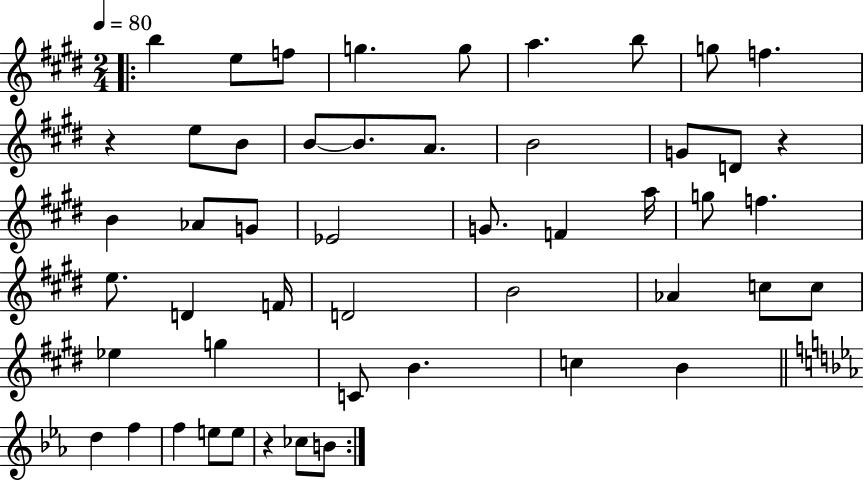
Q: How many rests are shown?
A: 3